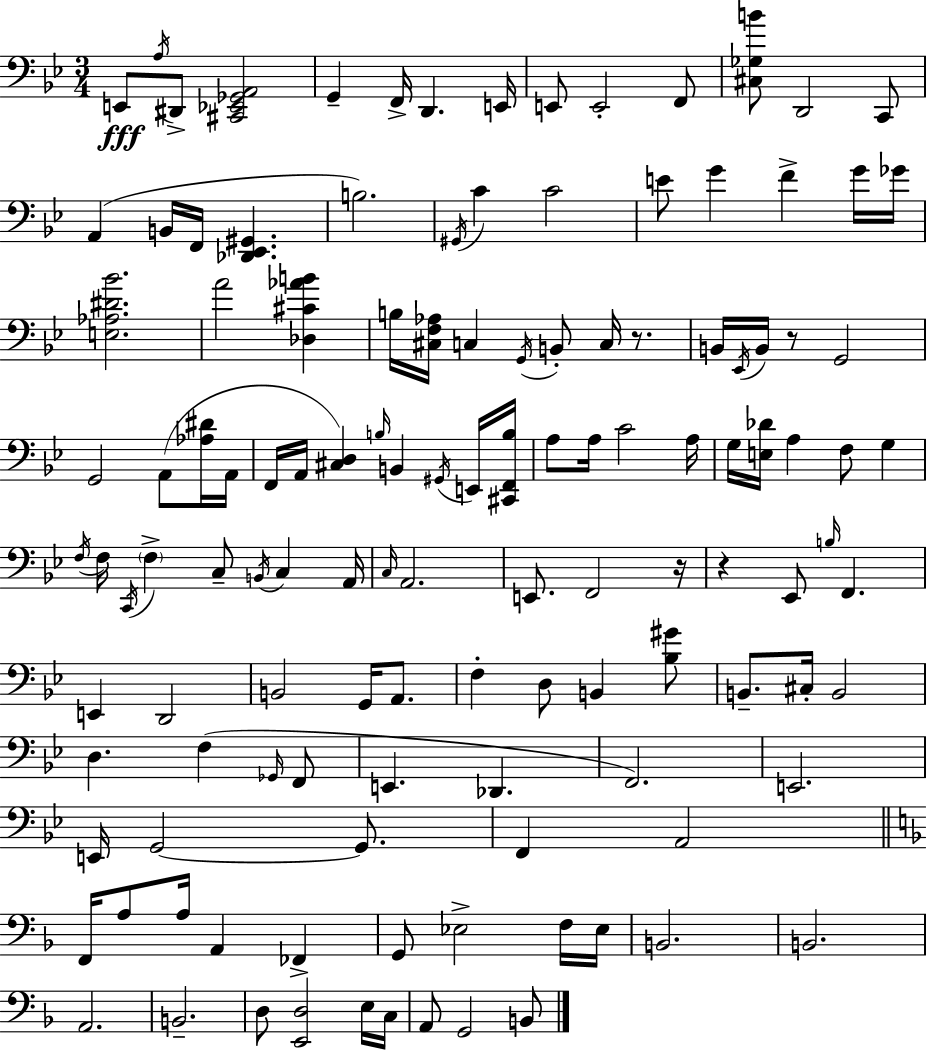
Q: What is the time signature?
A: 3/4